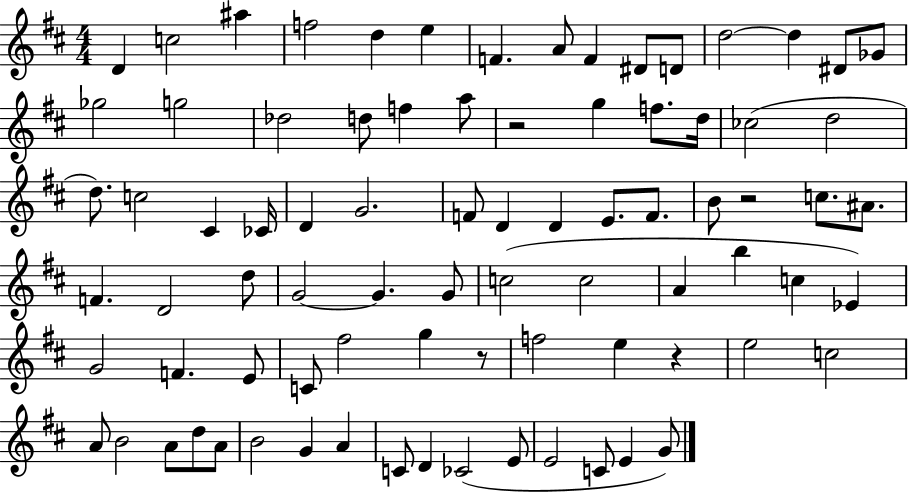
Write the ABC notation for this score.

X:1
T:
M:4/4
L:1/8
K:D
D2 =c4 ^a2 | =f4 d2 e2 | =F3 A =F2 ^D =D | d4- d2 ^D _G |
_g4 =g4 | _d4 =d =f2 a | z4 g2 =f3/2 d/2 | (_c4 d4 |
d3/2) =c4 ^C2 _C/2 | D2 G6 | =F D2 D2 E3/2 =F3/2 | B z4 =c3/2 ^A3/2 |
=F3 D4 d | G4- G3 G | (=c4 =c4 | A2 b2 =c2 _E2) |
G4 =F3 E | =C f4 g2 z | =f4 e2 z2 | e4 =c4 |
A B4 A d A | B4 G2 A2 | =C D2 (_C4 E | E4 =C E2 G) |]